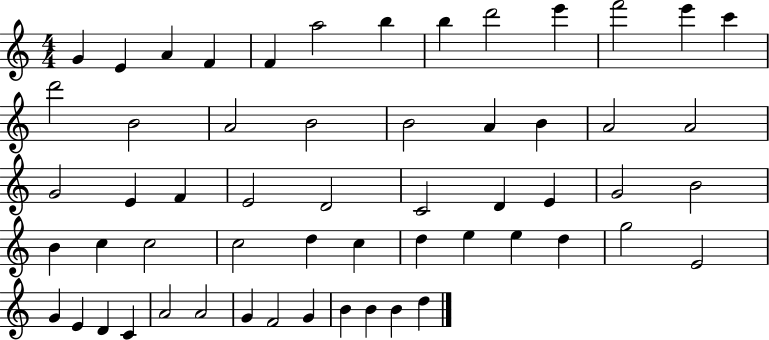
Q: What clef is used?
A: treble